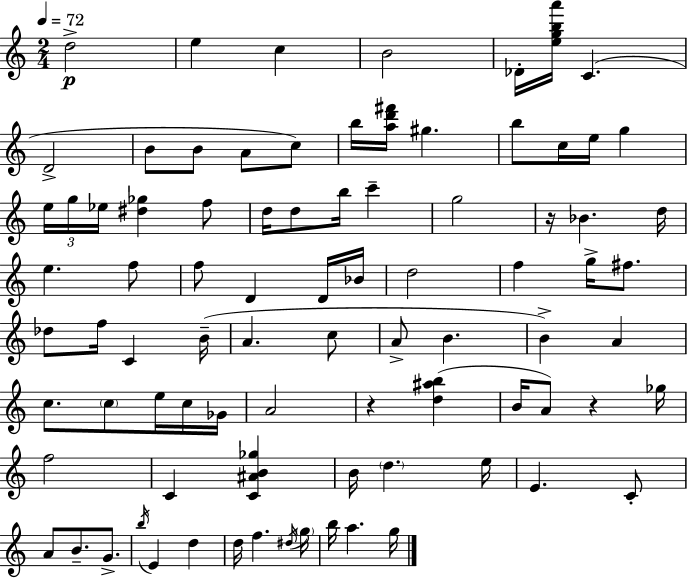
D5/h E5/q C5/q B4/h Db4/s [E5,G5,B5,A6]/s C4/q. D4/h B4/e B4/e A4/e C5/e B5/s [A5,D6,F#6]/s G#5/q. B5/e C5/s E5/s G5/q 3(E5/s G5/s Eb5/s) [D#5,Gb5]/q F5/e D5/s D5/e B5/s C6/q G5/h R/s Bb4/q. D5/s E5/q. F5/e F5/e D4/q D4/s Bb4/s D5/h F5/q G5/s F#5/e. Db5/e F5/s C4/q B4/s A4/q. C5/e A4/e B4/q. B4/q A4/q C5/e. C5/e E5/s C5/s Gb4/s A4/h R/q [D5,A#5,B5]/q B4/s A4/e R/q Gb5/s F5/h C4/q [C4,A#4,B4,Gb5]/q B4/s D5/q. E5/s E4/q. C4/e A4/e B4/e. G4/e. {B5/s} E4/q D5/q D5/s F5/q. {D#5/s} G5/s B5/s A5/q. G5/s